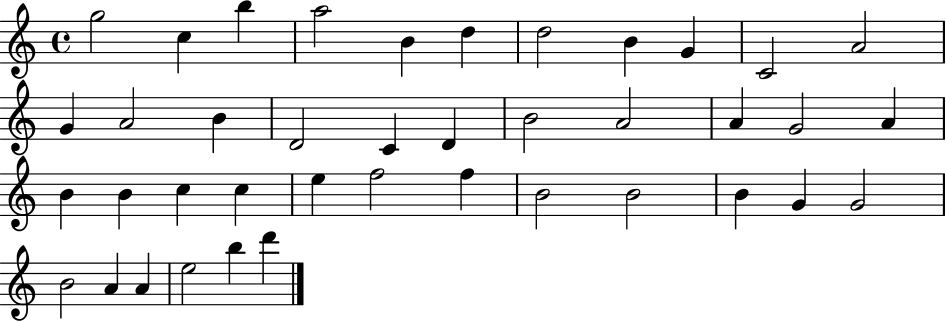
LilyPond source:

{
  \clef treble
  \time 4/4
  \defaultTimeSignature
  \key c \major
  g''2 c''4 b''4 | a''2 b'4 d''4 | d''2 b'4 g'4 | c'2 a'2 | \break g'4 a'2 b'4 | d'2 c'4 d'4 | b'2 a'2 | a'4 g'2 a'4 | \break b'4 b'4 c''4 c''4 | e''4 f''2 f''4 | b'2 b'2 | b'4 g'4 g'2 | \break b'2 a'4 a'4 | e''2 b''4 d'''4 | \bar "|."
}